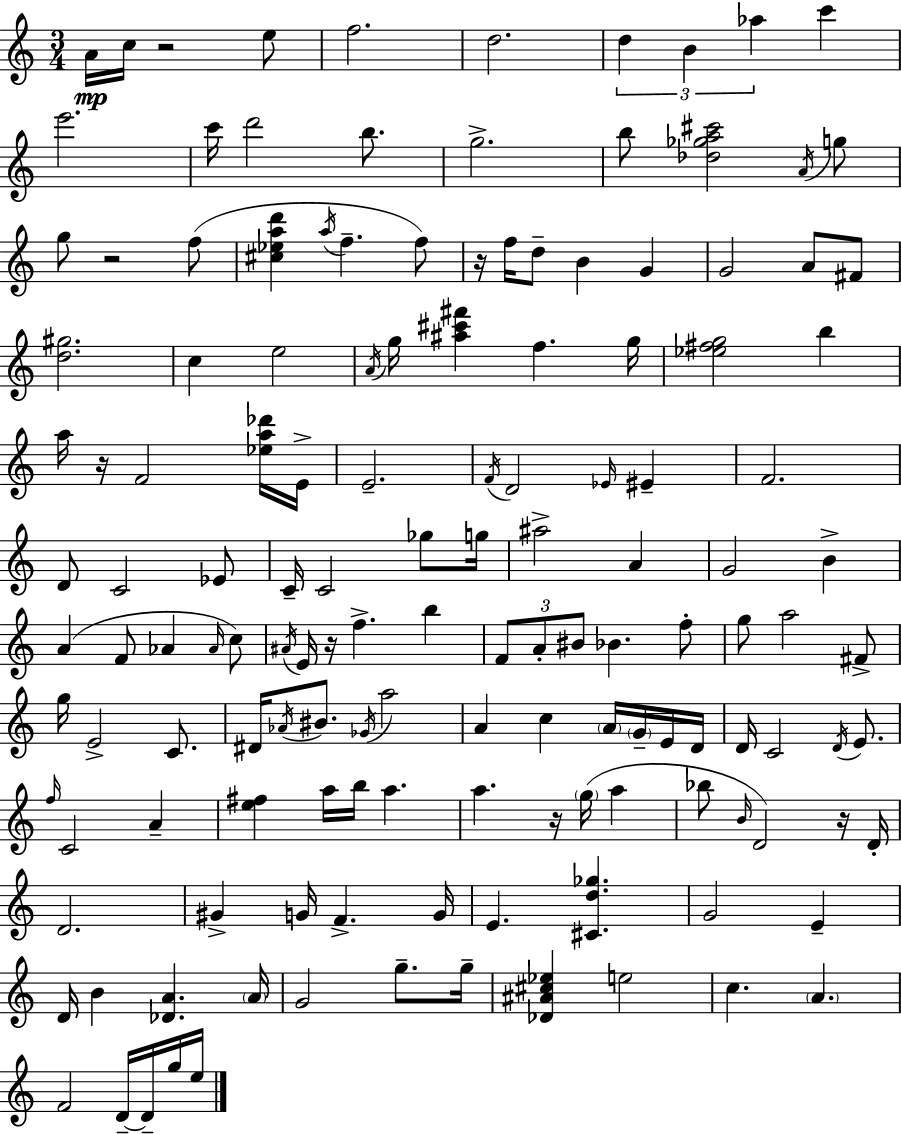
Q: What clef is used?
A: treble